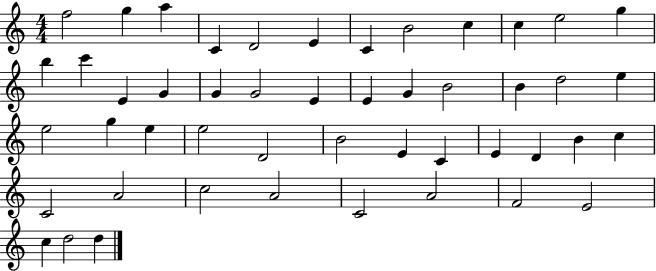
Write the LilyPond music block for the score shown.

{
  \clef treble
  \numericTimeSignature
  \time 4/4
  \key c \major
  f''2 g''4 a''4 | c'4 d'2 e'4 | c'4 b'2 c''4 | c''4 e''2 g''4 | \break b''4 c'''4 e'4 g'4 | g'4 g'2 e'4 | e'4 g'4 b'2 | b'4 d''2 e''4 | \break e''2 g''4 e''4 | e''2 d'2 | b'2 e'4 c'4 | e'4 d'4 b'4 c''4 | \break c'2 a'2 | c''2 a'2 | c'2 a'2 | f'2 e'2 | \break c''4 d''2 d''4 | \bar "|."
}